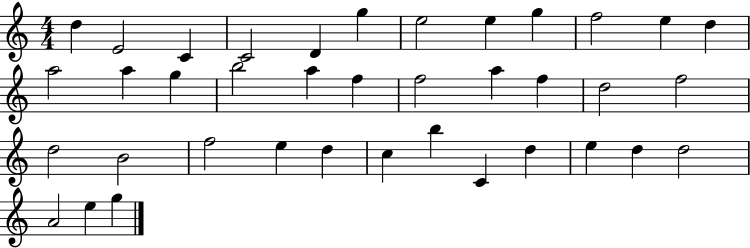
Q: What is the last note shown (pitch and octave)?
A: G5